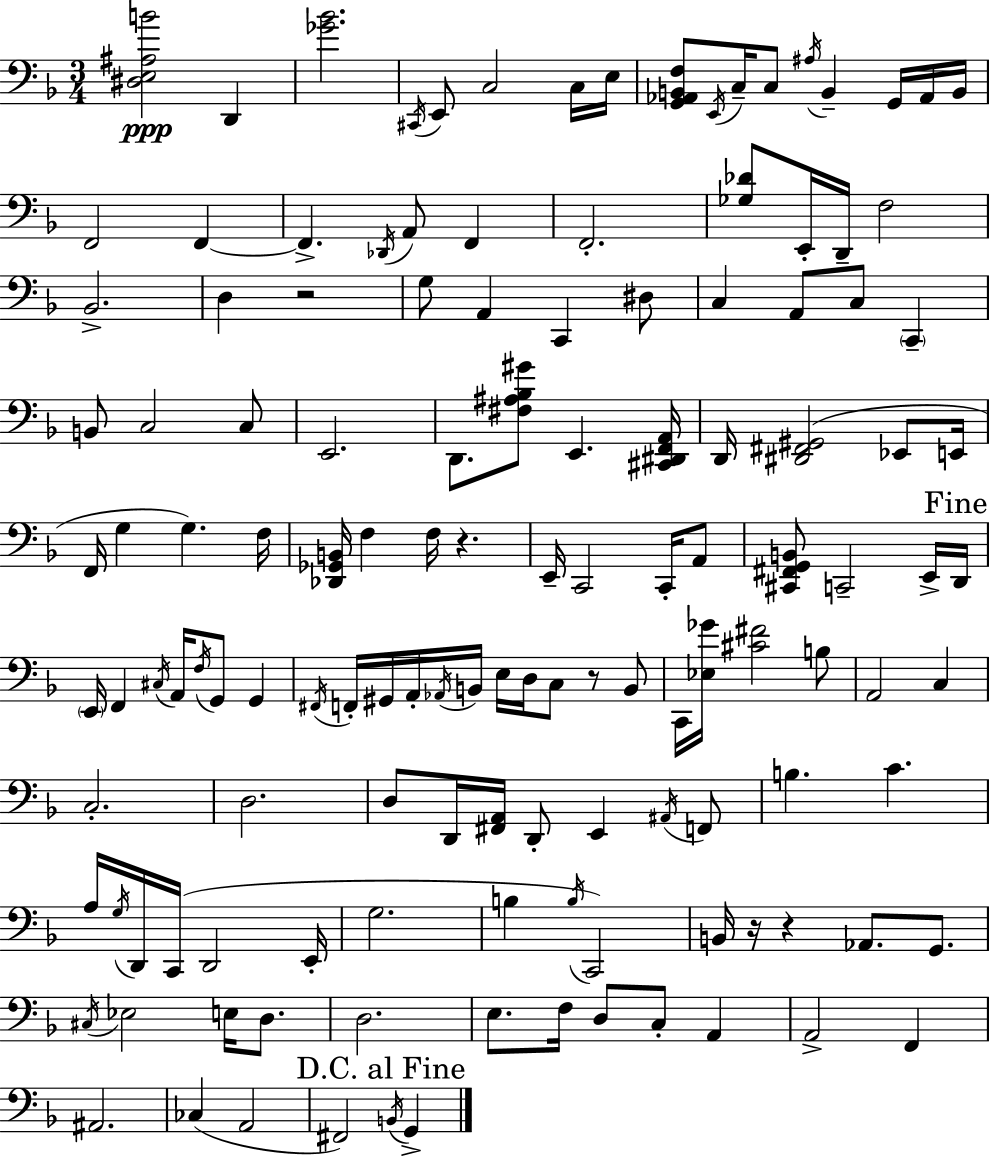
[D#3,E3,A#3,B4]/h D2/q [Gb4,Bb4]/h. {C#2/s} E2/e C3/h C3/s E3/s [G2,Ab2,B2,F3]/e {E2/s} C3/s C3/e {A#3/s} B2/q G2/s Ab2/s B2/s F2/h F2/q F2/q. {Db2/s} A2/e F2/q F2/h. [Gb3,Db4]/e E2/s D2/s F3/h Bb2/h. D3/q R/h G3/e A2/q C2/q D#3/e C3/q A2/e C3/e C2/q B2/e C3/h C3/e E2/h. D2/e. [F#3,A#3,Bb3,G#4]/e E2/q. [C#2,D#2,F2,A2]/s D2/s [D#2,F#2,G#2]/h Eb2/e E2/s F2/s G3/q G3/q. F3/s [Db2,Gb2,B2]/s F3/q F3/s R/q. E2/s C2/h C2/s A2/e [C#2,F#2,G2,B2]/e C2/h E2/s D2/s E2/s F2/q {C#3/s} A2/s {F3/s} G2/e G2/q {F#2/s} F2/s G#2/s A2/s {Ab2/s} B2/s E3/s D3/s C3/e R/e B2/e C2/s [Eb3,Gb4]/s [C#4,F#4]/h B3/e A2/h C3/q C3/h. D3/h. D3/e D2/s [F#2,A2]/s D2/e E2/q {A#2/s} F2/e B3/q. C4/q. A3/s {G3/s} D2/s C2/s D2/h E2/s G3/h. B3/q {B3/s} C2/h B2/s R/s R/q Ab2/e. G2/e. {C#3/s} Eb3/h E3/s D3/e. D3/h. E3/e. F3/s D3/e C3/e A2/q A2/h F2/q A#2/h. Cb3/q A2/h F#2/h {B2/s} G2/q